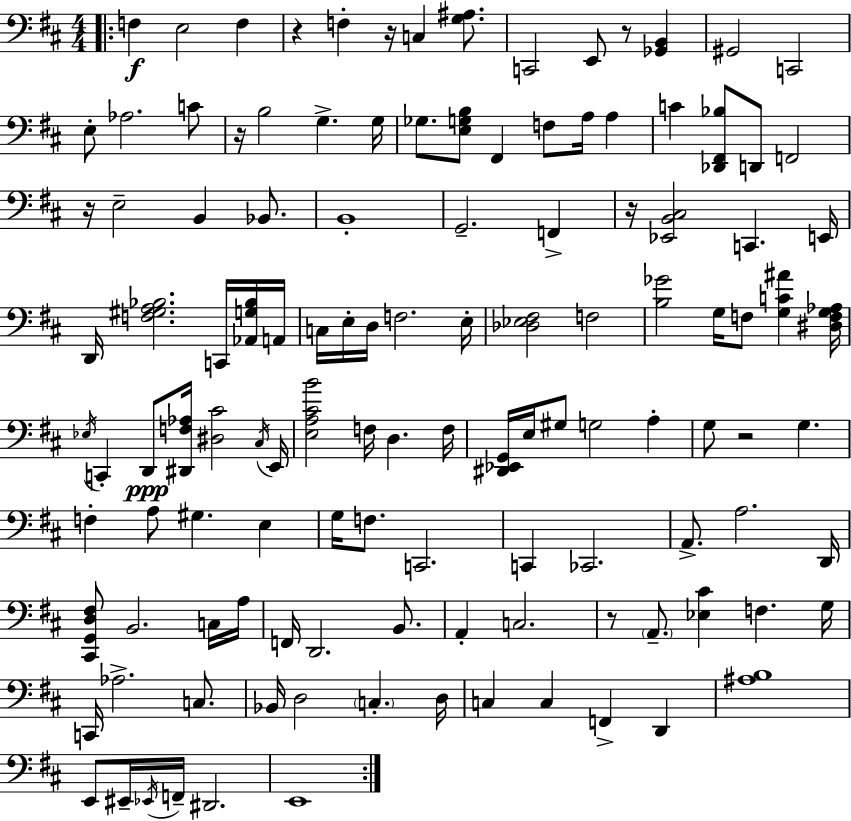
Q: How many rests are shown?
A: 8